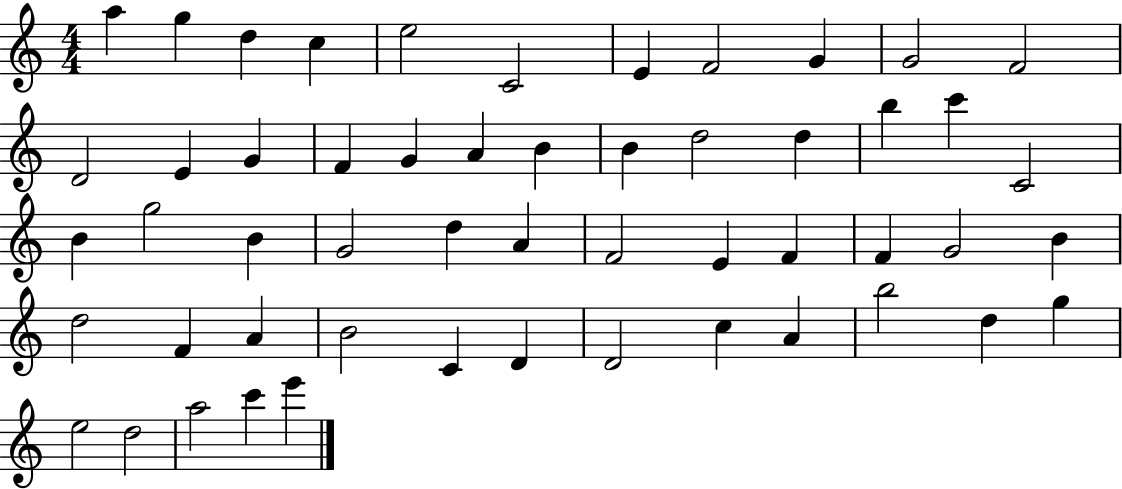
{
  \clef treble
  \numericTimeSignature
  \time 4/4
  \key c \major
  a''4 g''4 d''4 c''4 | e''2 c'2 | e'4 f'2 g'4 | g'2 f'2 | \break d'2 e'4 g'4 | f'4 g'4 a'4 b'4 | b'4 d''2 d''4 | b''4 c'''4 c'2 | \break b'4 g''2 b'4 | g'2 d''4 a'4 | f'2 e'4 f'4 | f'4 g'2 b'4 | \break d''2 f'4 a'4 | b'2 c'4 d'4 | d'2 c''4 a'4 | b''2 d''4 g''4 | \break e''2 d''2 | a''2 c'''4 e'''4 | \bar "|."
}